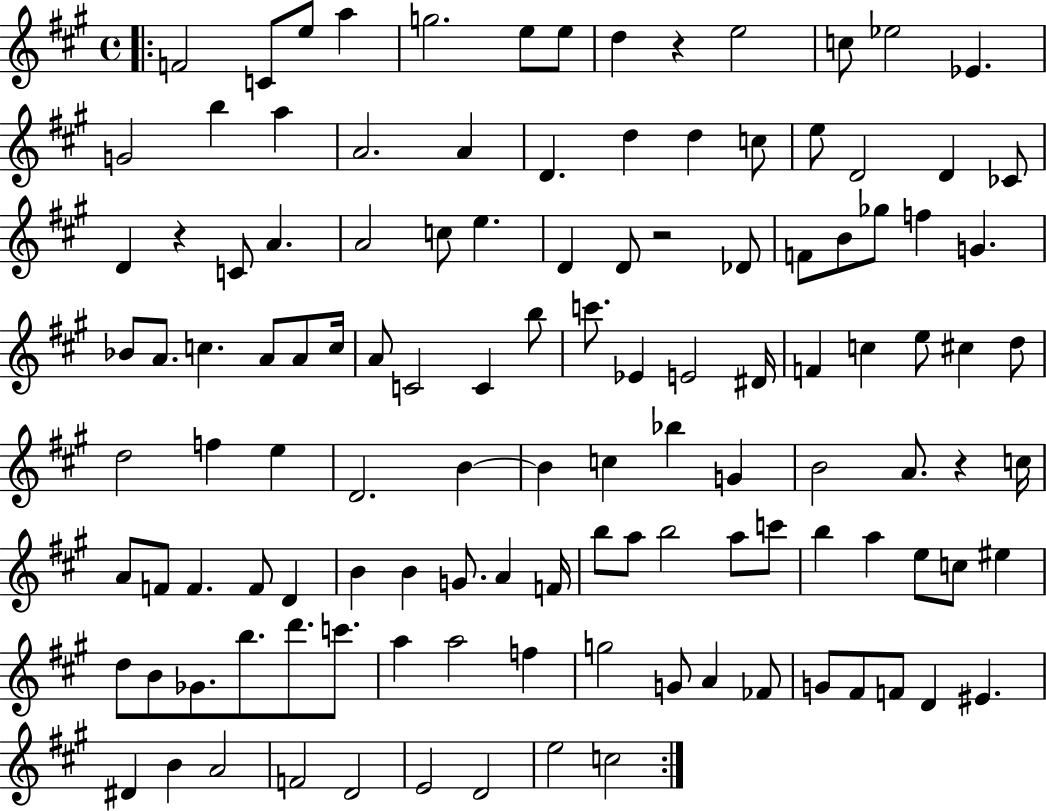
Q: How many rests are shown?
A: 4